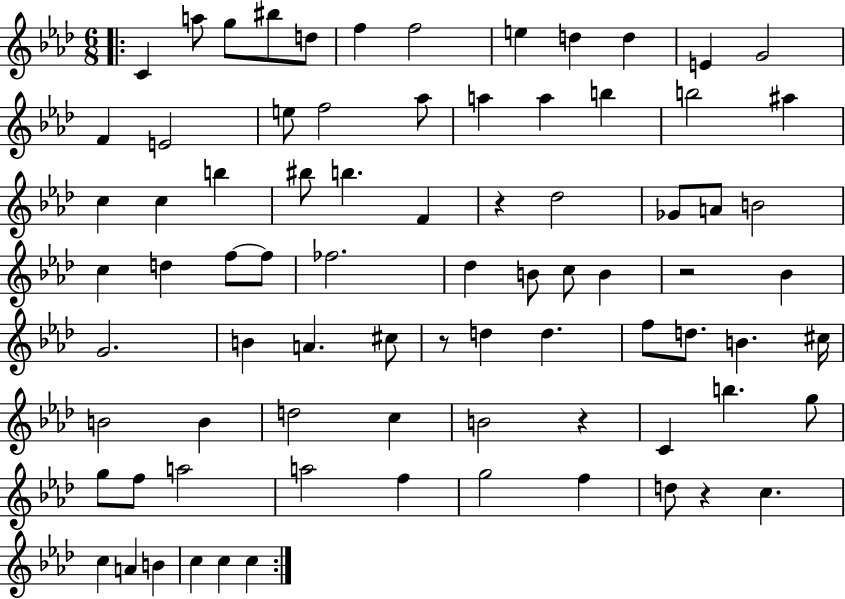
C4/q A5/e G5/e B#5/e D5/e F5/q F5/h E5/q D5/q D5/q E4/q G4/h F4/q E4/h E5/e F5/h Ab5/e A5/q A5/q B5/q B5/h A#5/q C5/q C5/q B5/q B#5/e B5/q. F4/q R/q Db5/h Gb4/e A4/e B4/h C5/q D5/q F5/e F5/e Fb5/h. Db5/q B4/e C5/e B4/q R/h Bb4/q G4/h. B4/q A4/q. C#5/e R/e D5/q D5/q. F5/e D5/e. B4/q. C#5/s B4/h B4/q D5/h C5/q B4/h R/q C4/q B5/q. G5/e G5/e F5/e A5/h A5/h F5/q G5/h F5/q D5/e R/q C5/q. C5/q A4/q B4/q C5/q C5/q C5/q